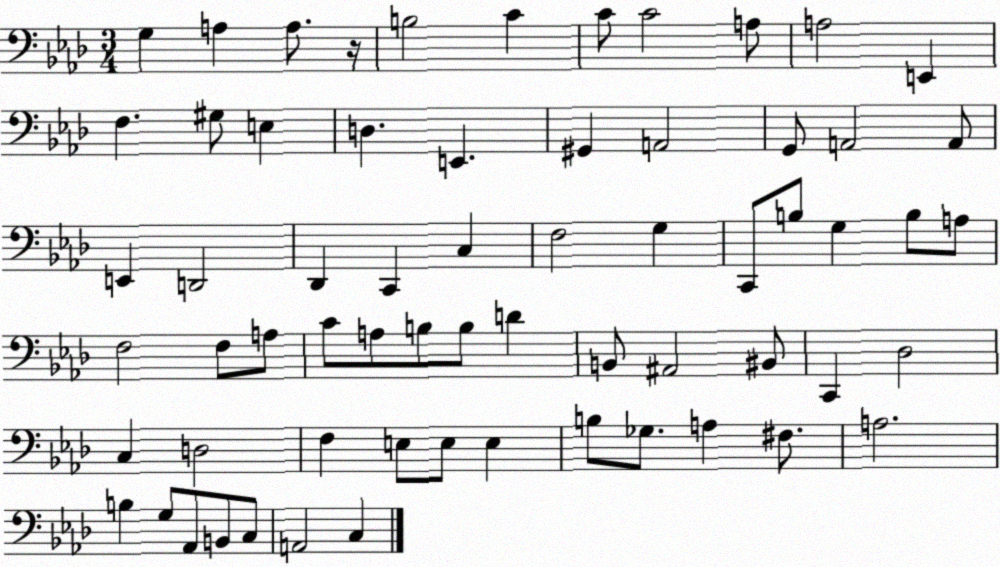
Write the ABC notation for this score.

X:1
T:
M:3/4
L:1/8
K:Ab clef=bass
G,2 =A,2 =A,3/2 z/2 | =B,4 C2 | C C4 =A, | =A,4 =E,,2 |
F,3 ^G, =E,2 | =D,3 =E,,3 | ^G,,2 =A,,4 | G,, =A,,4 =A,, |
=E,,2 =D,,4 | D,,2 C,,2 C,2 | F,4 G,2 | C,, =B, G,2 =B, =A, |
F,4 F, =A, | C =A, =B, =B, =D2 | =B,, ^A,,4 ^B,, | C,,2 D,4 |
C,2 =D,4 | F,2 =E, =E, =E,2 | =B, _G,3/2 =A,2 ^F,3/2 | =A,6 |
=B,2 G, A,, =B,, C, | =A,,4 C,2 |]